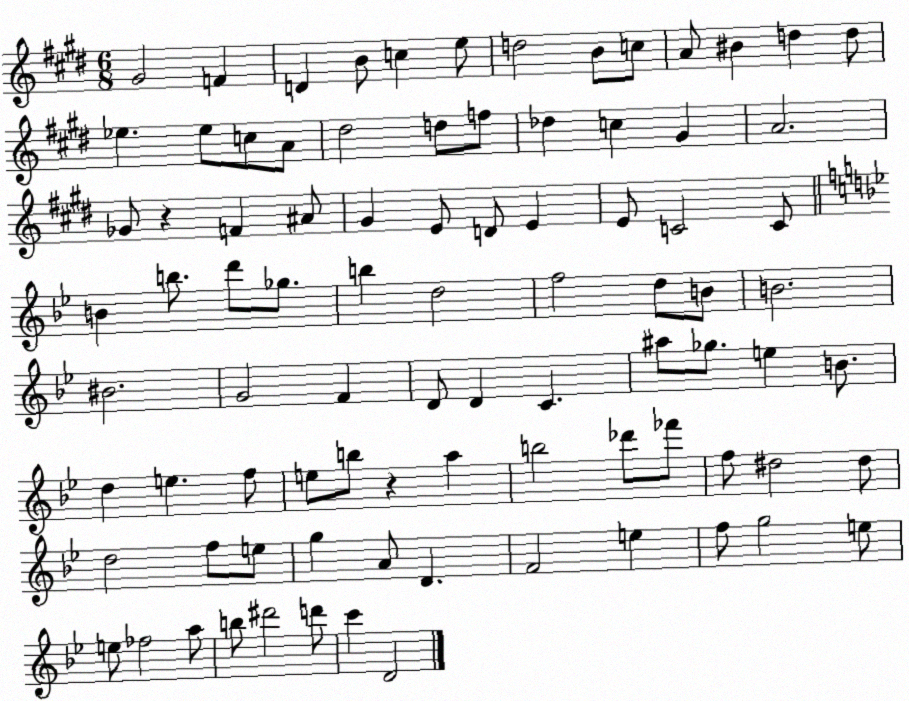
X:1
T:
M:6/8
L:1/8
K:E
G4 =F2 | =D2 B =c2 e | =d4 B =c | A ^B2 =d2 =d |
_e3 _e =c A | d4 =d =f | _d2 =c2 G2 | A6 |
_G z2 =F2 ^A | G2 E =D E2 | E =C4 =C ||
K:Gm
=B2 =b3/2 d' _g3/2 | =b2 d4 | f4 d =B | =B6 |
^B6 | G4 F2 | D D2 C3 | ^a _g3/2 =e2 =B3/2 |
d2 =e3 f | =e =b z2 a2 | =b4 _d' _f' | f ^d4 ^d |
d4 f =e | g2 A D3 | F4 =e2 | f g4 =e |
=e _f4 a | =b ^d'4 =d' | c'2 D4 |]